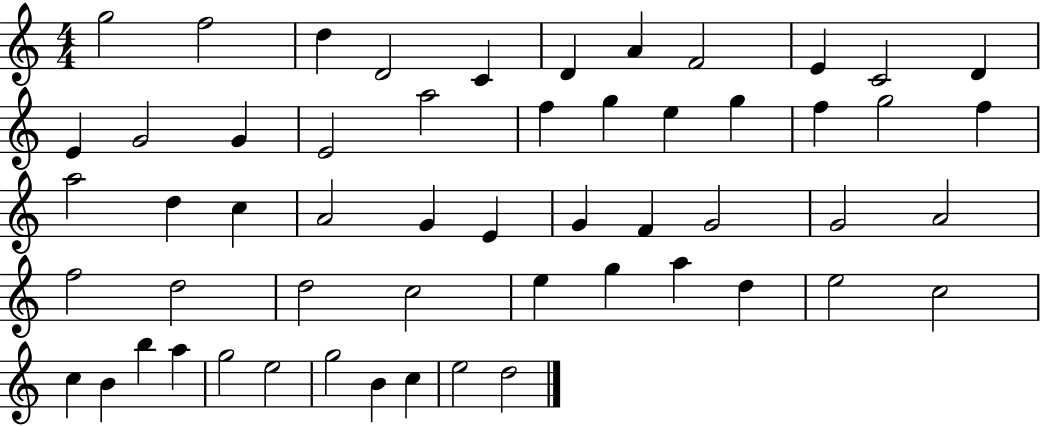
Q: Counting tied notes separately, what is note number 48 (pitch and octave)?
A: A5